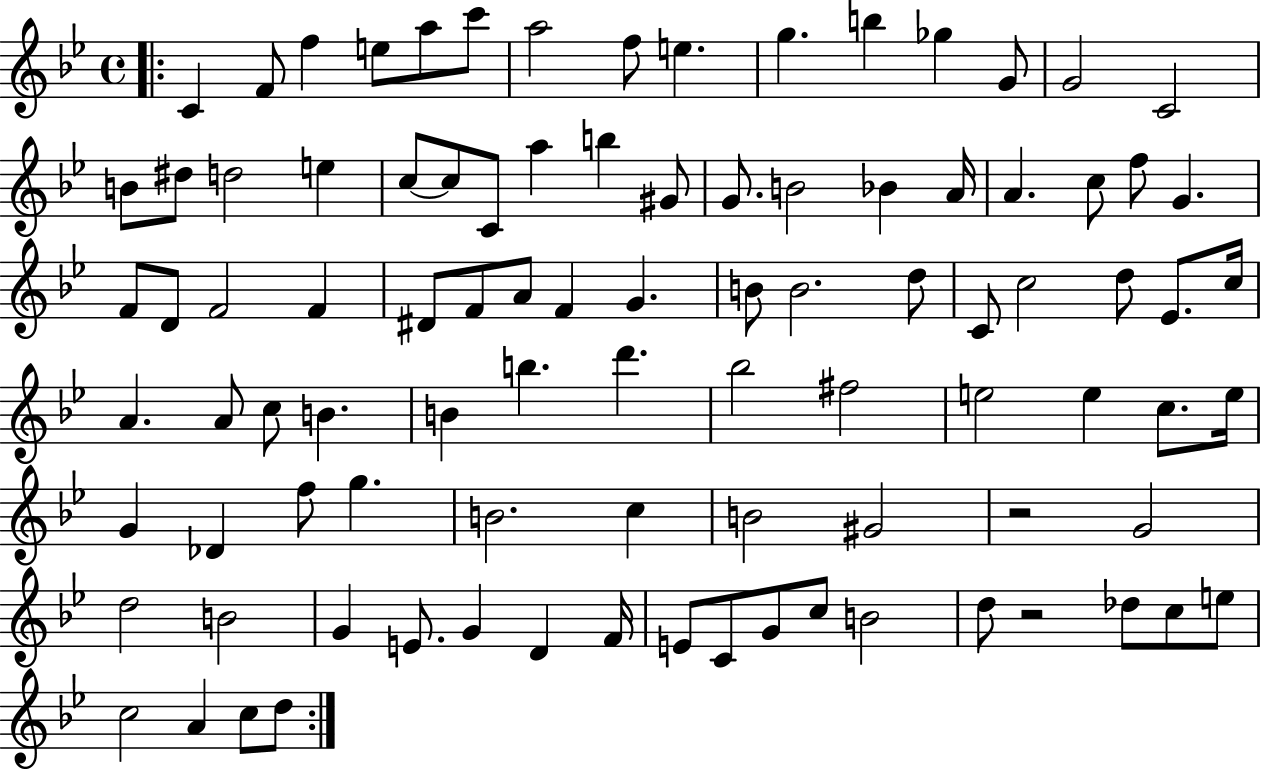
{
  \clef treble
  \time 4/4
  \defaultTimeSignature
  \key bes \major
  \repeat volta 2 { \bar ".|:" c'4 f'8 f''4 e''8 a''8 c'''8 | a''2 f''8 e''4. | g''4. b''4 ges''4 g'8 | g'2 c'2 | \break b'8 dis''8 d''2 e''4 | c''8~ c''8 c'8 a''4 b''4 gis'8 | g'8. b'2 bes'4 a'16 | a'4. c''8 f''8 g'4. | \break f'8 d'8 f'2 f'4 | dis'8 f'8 a'8 f'4 g'4. | b'8 b'2. d''8 | c'8 c''2 d''8 ees'8. c''16 | \break a'4. a'8 c''8 b'4. | b'4 b''4. d'''4. | bes''2 fis''2 | e''2 e''4 c''8. e''16 | \break g'4 des'4 f''8 g''4. | b'2. c''4 | b'2 gis'2 | r2 g'2 | \break d''2 b'2 | g'4 e'8. g'4 d'4 f'16 | e'8 c'8 g'8 c''8 b'2 | d''8 r2 des''8 c''8 e''8 | \break c''2 a'4 c''8 d''8 | }
}